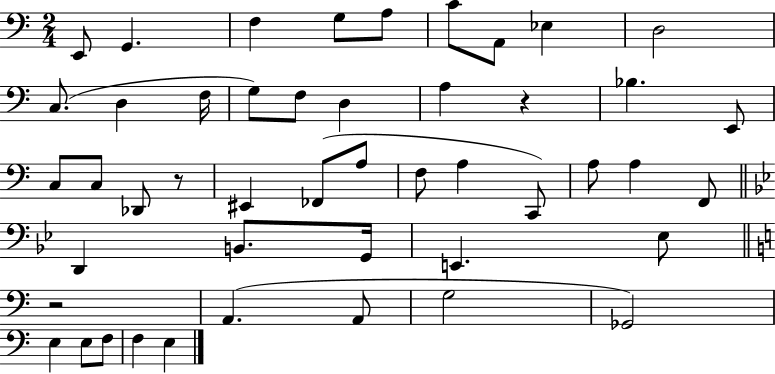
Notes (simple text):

E2/e G2/q. F3/q G3/e A3/e C4/e A2/e Eb3/q D3/h C3/e. D3/q F3/s G3/e F3/e D3/q A3/q R/q Bb3/q. E2/e C3/e C3/e Db2/e R/e E#2/q Fb2/e A3/e F3/e A3/q C2/e A3/e A3/q F2/e D2/q B2/e. G2/s E2/q. Eb3/e R/h A2/q. A2/e G3/h Gb2/h E3/q E3/e F3/e F3/q E3/q